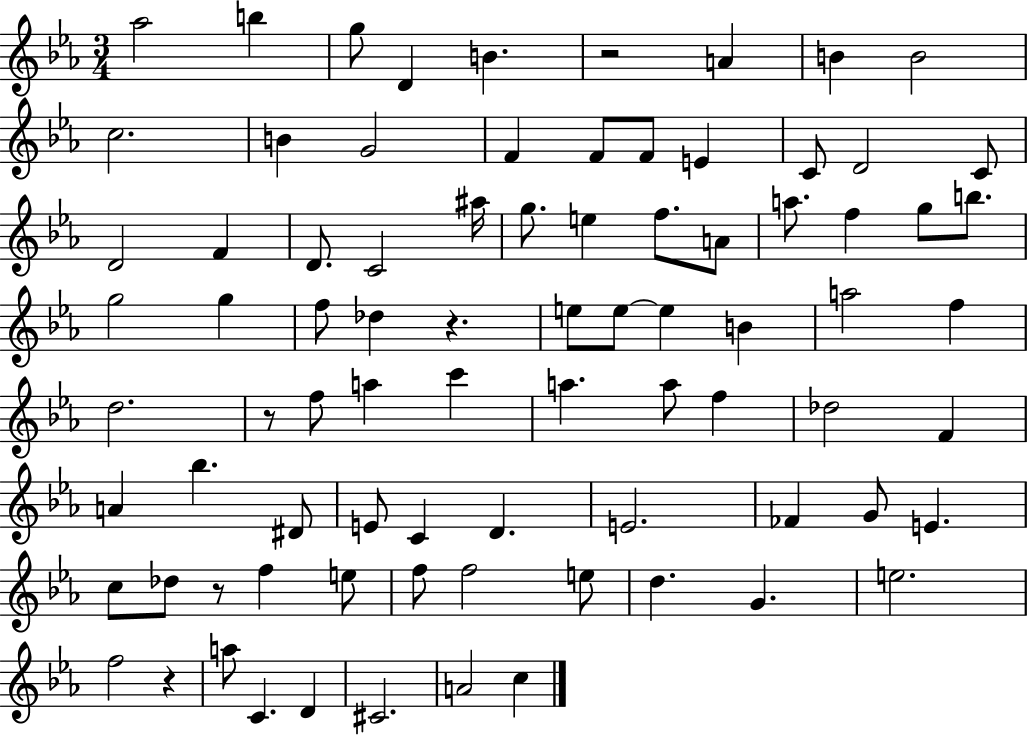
Ab5/h B5/q G5/e D4/q B4/q. R/h A4/q B4/q B4/h C5/h. B4/q G4/h F4/q F4/e F4/e E4/q C4/e D4/h C4/e D4/h F4/q D4/e. C4/h A#5/s G5/e. E5/q F5/e. A4/e A5/e. F5/q G5/e B5/e. G5/h G5/q F5/e Db5/q R/q. E5/e E5/e E5/q B4/q A5/h F5/q D5/h. R/e F5/e A5/q C6/q A5/q. A5/e F5/q Db5/h F4/q A4/q Bb5/q. D#4/e E4/e C4/q D4/q. E4/h. Fb4/q G4/e E4/q. C5/e Db5/e R/e F5/q E5/e F5/e F5/h E5/e D5/q. G4/q. E5/h. F5/h R/q A5/e C4/q. D4/q C#4/h. A4/h C5/q